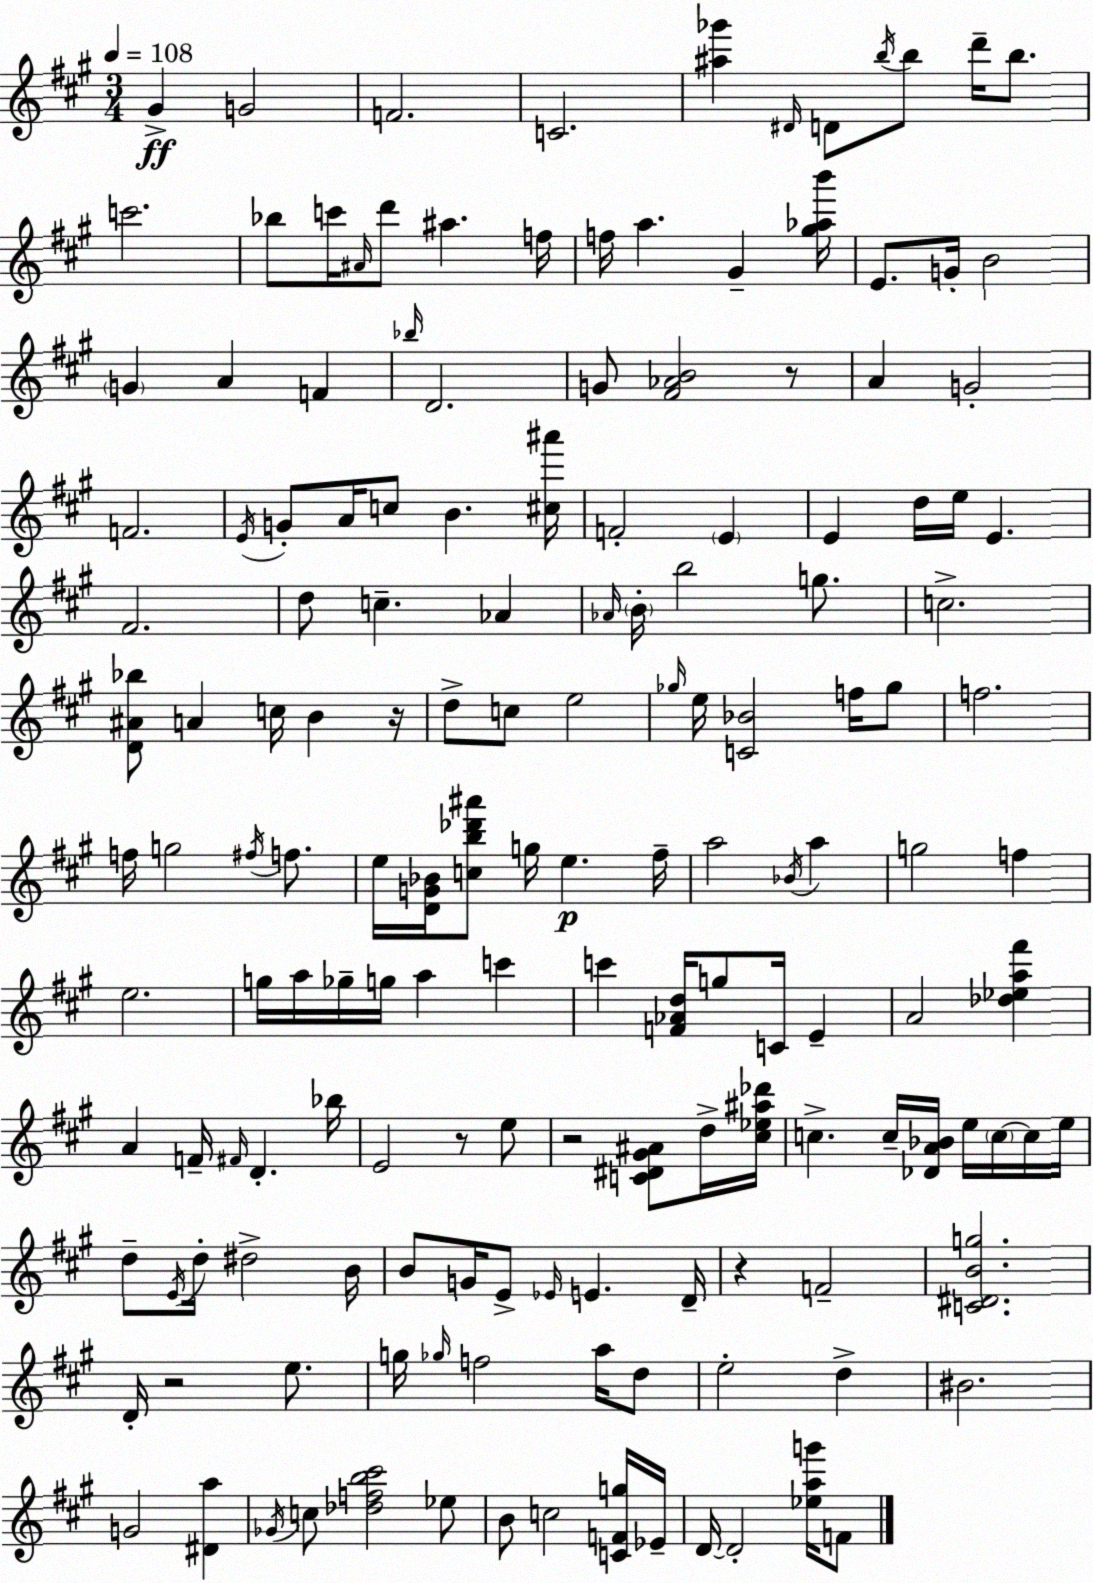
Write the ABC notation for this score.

X:1
T:
M:3/4
L:1/8
Q:1/4=108
K:A
!ff!!accent!G2 =G4 | =F6 | =C6 | [^a_g']2 {^D/2} =D {/b/2} b !tenuto!=d'/2 b3/2 |
=c'6 | _b =c'/2 {^A/2} d' ^a3 =f/2 | =f/2 a3 !tenuto!G2 [g_ab']/2 | E3/2 .=G/2 B4 |
=G2 A2 =F2 | {_b/2} D6 | =G [F_AB]4 z | A2 .=G4 |
=F6 | {/E/2} .=G A/2 =c B3 [^c^a']/2 | .=F4 E2 | E2 d/2 e/2 E3 |
F6 | d !tenuto!=c3 _A2 | {_A/2} .B/2 b4 =g3/2 | !accent!=c6 |
[D^A_b] =A2 =c/2 =B2 z/2 | !accent!d =c e4 | {_g/2} e/2 [=C_B]4 =f/2 _g | =f6 |
=f/2 =g4 {/^f/2} =f3/2 | e/2 [D=G_B]/2 [=c=b_d'^a'] =g/2 !p!e3 !tenuto!f/2 | a4 {/_B/2} a2 | =g4 =f2 |
e6 | =g/2 a/2 !tenuto!_g/2 =g/2 a2 =c'2 | =c'2 [=F_Ad]/2 =g =C/2 !tenuto!E2 | A4 [_d_eaf']2 |
A2 !tenuto!=F/2 {^F/2} .D3 _b/2 | E4 z e | z4 [=C^DG^A] !accent!=d/2 [^c_e^a_d']/2 | !accent!=c3 !tenuto!=c/2 [_DA_B]/2 e/2 =c/2- =c/2 e/2 |
!tenuto!d {/E/2} .d/2 !accent!^d4 B/2 | B =G/2 !accent!E {_E/2} =E3 !tenuto!D/2 | z2 !tenuto!=F4 | [=C^DB=g]6 |
.D/2 z4 e3/2 | =g/2 {_g/2} =f4 a/2 d | .e4 !accent!d2 | ^B6 |
=G4 [^Da]2 | {/_G/2} =c [_d=fb^c']4 _e | B =c4 [=C=F=g]/2 !tenuto!_E/2 | D/2- .D4 [_ea=g']/2 =F |]